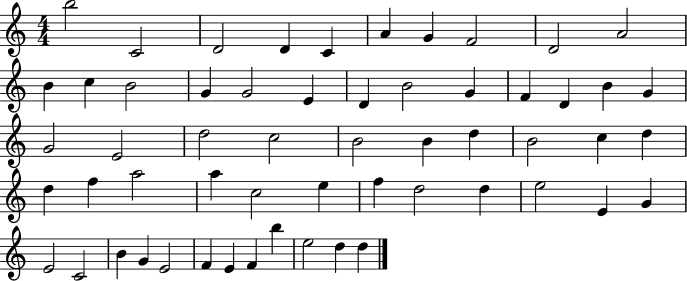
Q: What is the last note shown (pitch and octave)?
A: D5